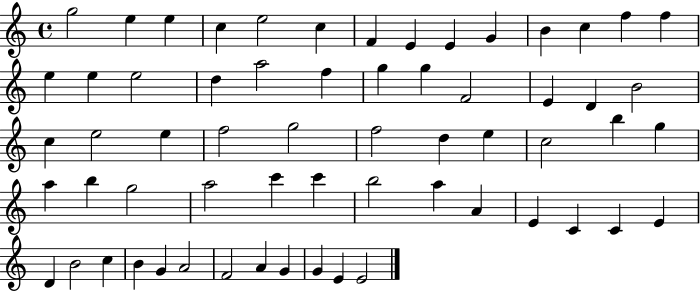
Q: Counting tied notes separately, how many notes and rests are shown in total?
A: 62